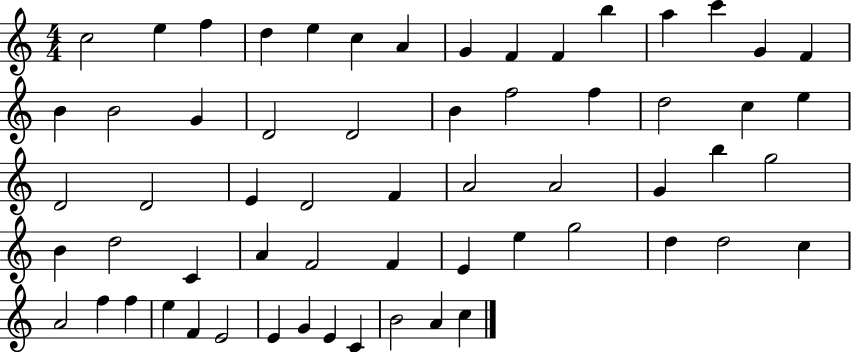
{
  \clef treble
  \numericTimeSignature
  \time 4/4
  \key c \major
  c''2 e''4 f''4 | d''4 e''4 c''4 a'4 | g'4 f'4 f'4 b''4 | a''4 c'''4 g'4 f'4 | \break b'4 b'2 g'4 | d'2 d'2 | b'4 f''2 f''4 | d''2 c''4 e''4 | \break d'2 d'2 | e'4 d'2 f'4 | a'2 a'2 | g'4 b''4 g''2 | \break b'4 d''2 c'4 | a'4 f'2 f'4 | e'4 e''4 g''2 | d''4 d''2 c''4 | \break a'2 f''4 f''4 | e''4 f'4 e'2 | e'4 g'4 e'4 c'4 | b'2 a'4 c''4 | \break \bar "|."
}